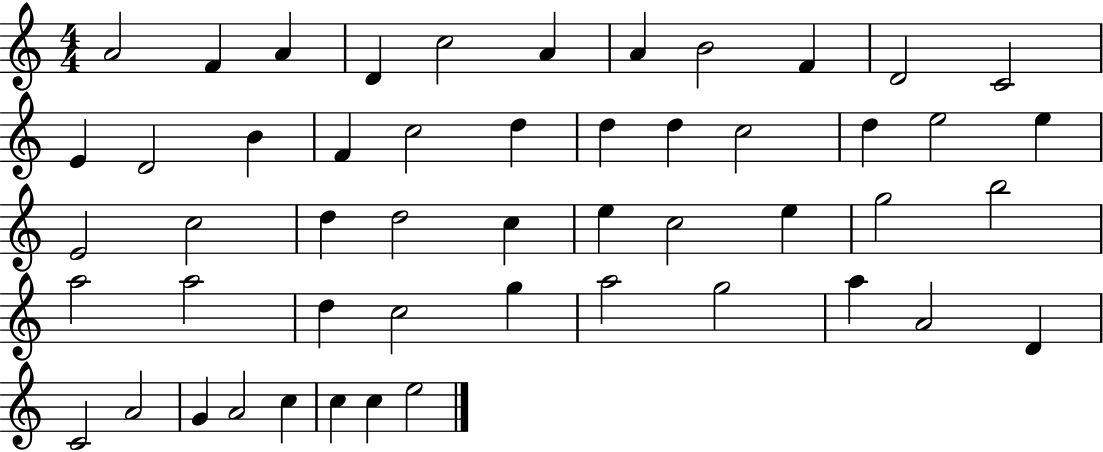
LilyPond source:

{
  \clef treble
  \numericTimeSignature
  \time 4/4
  \key c \major
  a'2 f'4 a'4 | d'4 c''2 a'4 | a'4 b'2 f'4 | d'2 c'2 | \break e'4 d'2 b'4 | f'4 c''2 d''4 | d''4 d''4 c''2 | d''4 e''2 e''4 | \break e'2 c''2 | d''4 d''2 c''4 | e''4 c''2 e''4 | g''2 b''2 | \break a''2 a''2 | d''4 c''2 g''4 | a''2 g''2 | a''4 a'2 d'4 | \break c'2 a'2 | g'4 a'2 c''4 | c''4 c''4 e''2 | \bar "|."
}